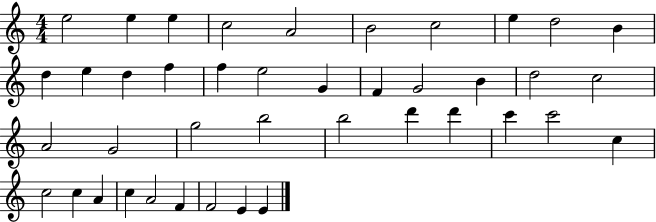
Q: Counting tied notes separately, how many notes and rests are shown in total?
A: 41